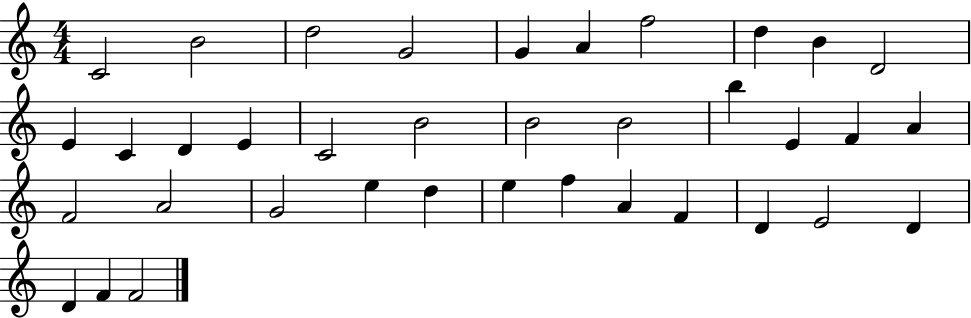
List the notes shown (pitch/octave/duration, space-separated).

C4/h B4/h D5/h G4/h G4/q A4/q F5/h D5/q B4/q D4/h E4/q C4/q D4/q E4/q C4/h B4/h B4/h B4/h B5/q E4/q F4/q A4/q F4/h A4/h G4/h E5/q D5/q E5/q F5/q A4/q F4/q D4/q E4/h D4/q D4/q F4/q F4/h